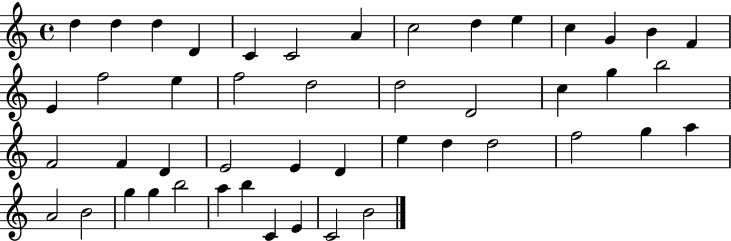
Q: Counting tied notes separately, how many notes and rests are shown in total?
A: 47